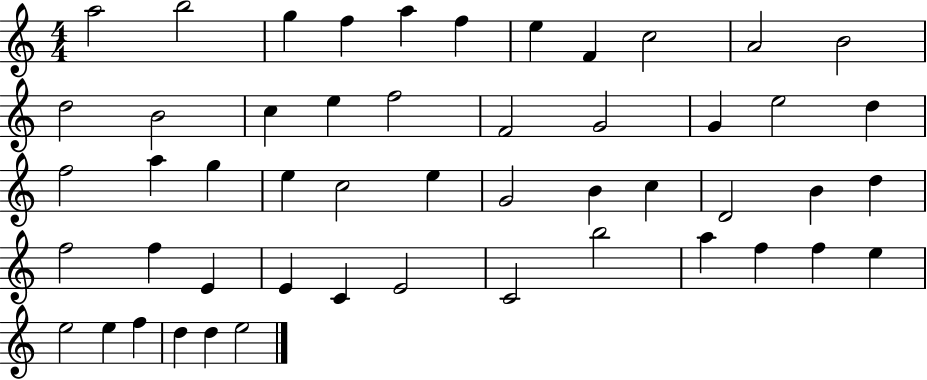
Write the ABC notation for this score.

X:1
T:
M:4/4
L:1/8
K:C
a4 b4 | g2 f2 a2 f2 | e2 F2 c4 | A4 B4 |
d4 B4 | c2 e2 f4 | F4 G4 | G2 e4 d2 |
f4 a2 g2 | e2 c4 e2 | G4 B2 c2 | D4 B2 d2 |
f4 f2 E2 | E2 C2 E4 | C4 b4 | a2 f2 f2 e2 |
e4 e2 f2 | d2 d2 e4 |]